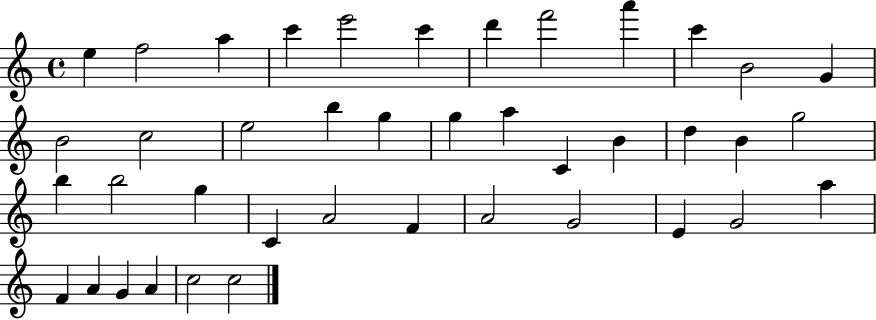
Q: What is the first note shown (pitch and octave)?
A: E5